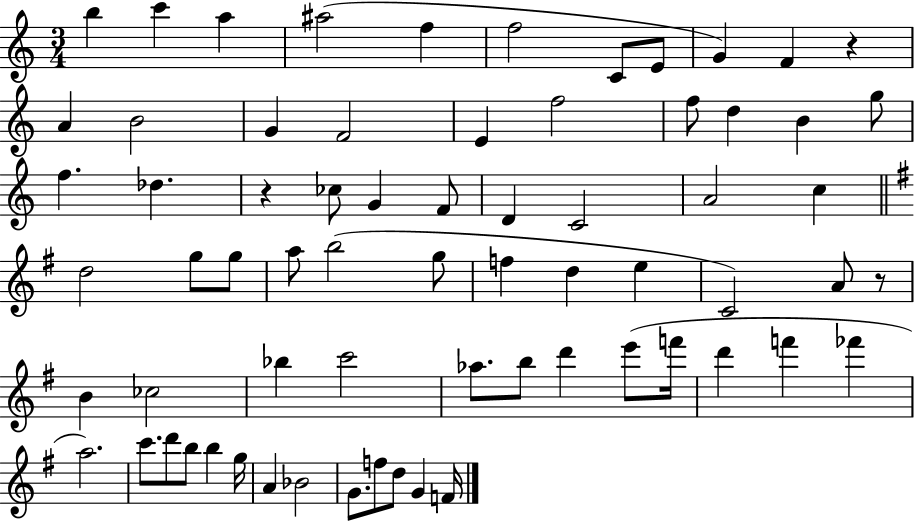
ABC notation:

X:1
T:
M:3/4
L:1/8
K:C
b2 c'2 a2 | (^a4 f2 | f4 C E | G2) F2 z2 |
A2 B4 | G2 F4 | E2 f4 | f d2 B2 g |
f3 _d3 | z2 _c G2 F | D2 C4 | A4 c2 ||
K:Em
d4 g g | a (b4 g | =f2 d2 e2 | C4) A z |
B2 _c4 | _b2 c'4 | _a3/2 b d'2 (e' =f'/2 | d'2 =f'2 _f'2 |
a6) | c'3/2 d' b b2 g/2 | A2 _B4 | G3/2 =f d G2 =F/2 |]